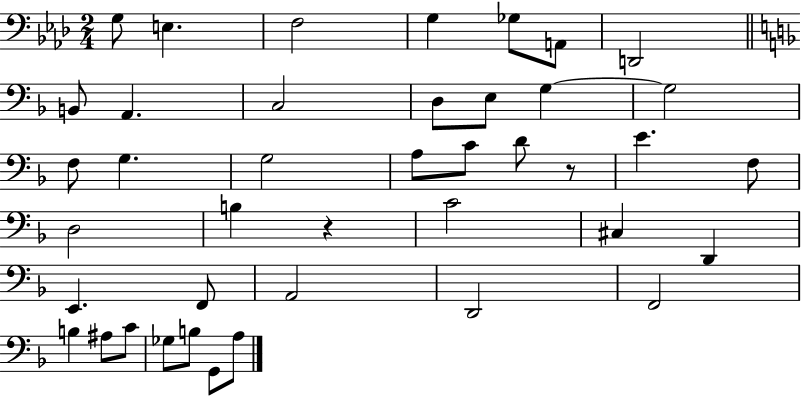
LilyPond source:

{
  \clef bass
  \numericTimeSignature
  \time 2/4
  \key aes \major
  g8 e4. | f2 | g4 ges8 a,8 | d,2 | \break \bar "||" \break \key d \minor b,8 a,4. | c2 | d8 e8 g4~ | g2 | \break f8 g4. | g2 | a8 c'8 d'8 r8 | e'4. f8 | \break d2 | b4 r4 | c'2 | cis4 d,4 | \break e,4. f,8 | a,2 | d,2 | f,2 | \break b4 ais8 c'8 | ges8 b8 g,8 a8 | \bar "|."
}